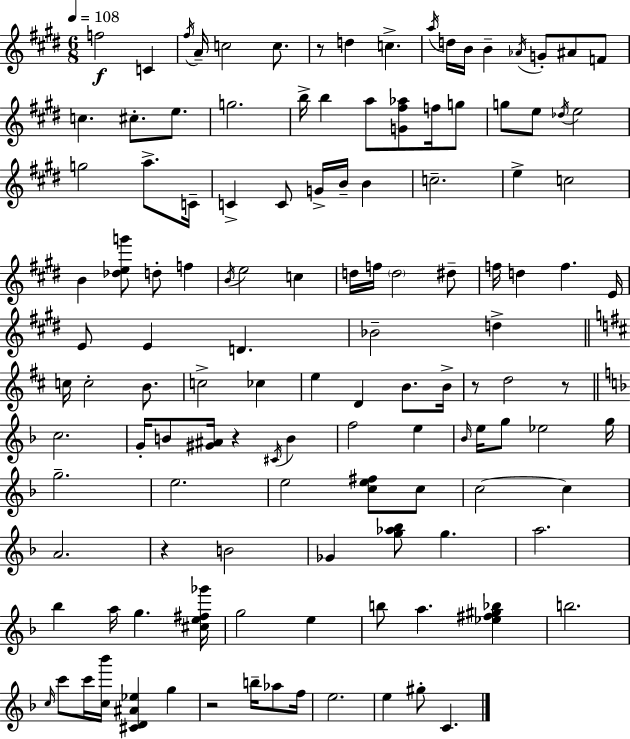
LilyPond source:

{
  \clef treble
  \numericTimeSignature
  \time 6/8
  \key e \major
  \tempo 4 = 108
  f''2\f c'4 | \acciaccatura { fis''16 } a'16-- c''2 c''8. | r8 d''4 c''4.-> | \acciaccatura { a''16 } d''16 b'16 b'4-- \acciaccatura { aes'16 } g'8-. ais'8 f'8 | \break c''4. cis''8.-. e''8. | g''2. | b''16-> b''4 a''8 <g' fis'' aes''>8 f''16 g''8 | g''8 e''8 \acciaccatura { des''16 } e''2 | \break g''2 a''8.-> c'16-- | c'4-> c'8 g'16-> b'16-- b'4 | c''2.-- | e''4-> c''2 | \break b'4 <des'' e'' g'''>8 d''8-. f''4 | \acciaccatura { b'16 } e''2 c''4 | d''16 f''16 \parenthesize d''2 dis''8-- | f''16 d''4 f''4. e'16 | \break e'8 e'4 d'4. | bes'2-- d''4-> | \bar "||" \break \key d \major c''16 c''2-. b'8. | c''2-> ces''4 | e''4 d'4 b'8. b'16-> | r8 d''2 r8 | \break \bar "||" \break \key d \minor c''2. | g'16-. b'8 <gis' ais'>16 r4 \acciaccatura { cis'16 } b'4 | f''2 e''4 | \grace { bes'16 } e''16 g''8 ees''2 g''16 | \break g''2.-- | e''2. | e''2 <c'' e'' fis''>8 c''8 | c''2~ c''4 | \break a'2. | r4 b'2 | ges'4 <g'' aes'' bes''>8 g''4. | a''2. | \break bes''4 a''16 g''4. <cis'' e'' fis'' ges'''>16 | g''2 e''4 | b''8 a''4. <ees'' fis'' gis'' bes''>4 | b''2. | \break \grace { c''16 } c'''8 c'''16 <c'' bes'''>16 <cis' d' ais' ees''>4 g''4 | r2 b''16-- aes''8 f''16 | e''2. | e''4 gis''8-. c'4. | \break \bar "|."
}